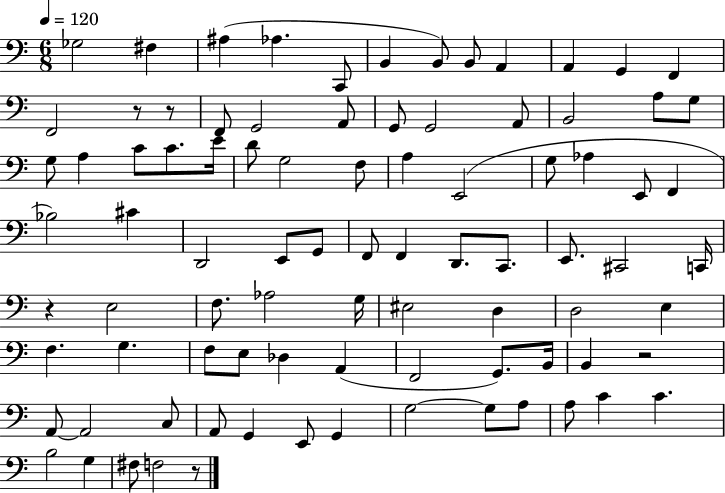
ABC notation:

X:1
T:
M:6/8
L:1/8
Q:1/4=120
K:C clef=bass
_G,4 ^F,2 | (^A,2 _A,3 C,, | B,,2 B,,) B,, A,,2 | A,,2 G,,2 F,,2 |
F,,4 z z | F,, G,,4 A,, | G,, G,,4 A,, | B,,4 A, G, |
G, A,2 C C3/2 E/2 | D G,4 F, | A,2 (E,,4 | G, _A,2 E,, F,,2 |
_B,4) ^C2 | D,,4 E,, G,, | F,, F,,2 D,,3/2 C,,3/2 | E,,3/2 ^C,,4 =C,,/2 |
z2 E,4 | F,3/2 _A,4 G,/2 | ^E,4 D,2 | D,4 E,2 |
F,3 G,3 | F, E, _D,2 (A,,2 | F,,4 G,,3/2) B,,/2 | B,,2 z4 |
A,,- A,,4 C, | A,, G,,2 E,, G,,2 | G,4- G, A, | A, C2 C3 |
B,4 G,2 | ^F, =F,4 z |]